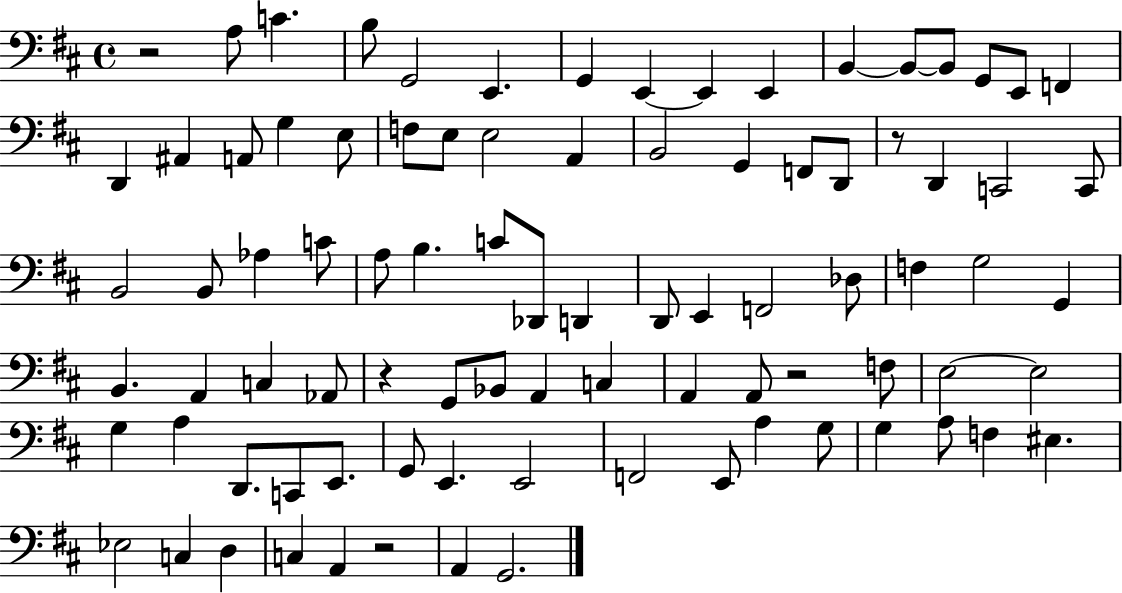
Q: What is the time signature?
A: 4/4